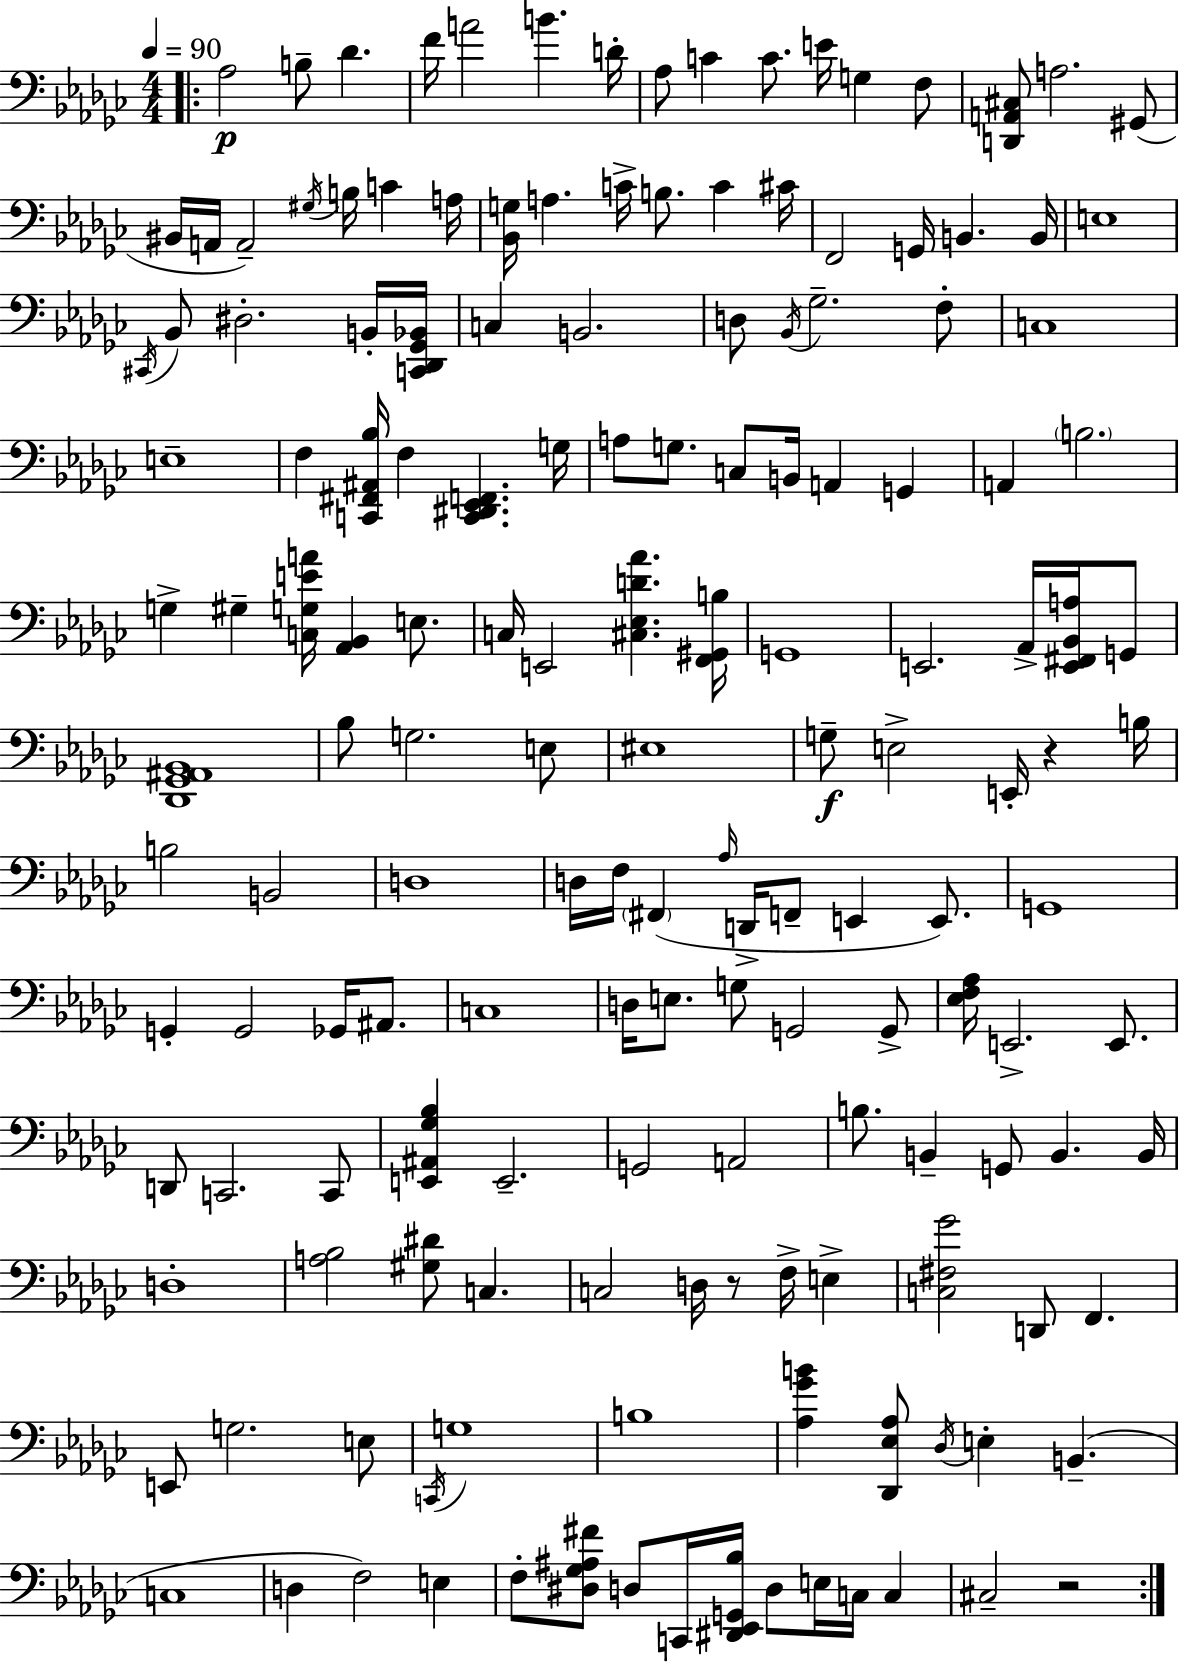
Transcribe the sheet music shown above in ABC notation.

X:1
T:
M:4/4
L:1/8
Q:1/4=90
K:Ebm clef=bass
|: !p!A,4 !tenuto!=B, D3 | F/2 =A4 =B3 .=D/2 | A, =C2 =C3/2 =E/2 =G,2 F, | [=D,,=A,,^C,] =A,6 (^G,, |
^B,,/2 =A,,/2 !tenuto!=A,,4) {/^G,/2} =B,/2 =C2 =A,/2 | [B,,=G,]/2 =A,3 !accent!=C/2 =B,3/2 =C2 ^C/2 | F,,4 =G,,/2 =B,,3 =B,,/2 | =E,8 |
{/^C,,/2} B,, .^D,6 .=B,,/2 [=C,,_D,,G,,_B,,]/2 | =C,2 =B,,6 | =D, {/B,,/2} !tenuto!G,6 .F, | =C,8 |
!tenuto!=E,8 | F,2 [=C,,^F,,^A,,B,]/2 =F,2 [=C,,^D,,E,,=F,,]3 =G,/2 | =A, =G,3/2 =C, =B,,/2 =A,,2 =G,,2 | =A,,2 =B,6 |
!accent!=G,2 !tenuto!^G,2 [=C,=G,=E=A]/2 [_A,,B,,]2 =E,3/2 | =C,/2 =E,,4 [^C,_E,=DA]3 [F,,^G,,=B,]/2 | =G,,8 | =E,,6 !accent!A,,/2 [=E,,^F,,B,,=A,]/2 =G,, |
[D,,G,,^A,,B,,]8 | B, =G,6 =E, | ^E,8 | !f!!tenuto!=G, !accent!=E,4 .=E,,/2 z2 =B,/2 |
=B,4 =B,,4 | =D,8 | =D,/2 F,/2 (^F,,2 {A,/2} !accent!=D,,/2 !tenuto!=F,, =E,,2 =E,,3/2) | =G,,8 |
.=G,,2 =G,,4 _G,,/2 ^A,,3/2 | =C,8 | =D,/2 =E,3/2 =G, =G,,4 !accent!=G,, | [E,F,A,]/2 !accent!=E,,6 =E,,3/2 |
=D,, =C,,6 =C,, | [=E,,^A,,G,B,]2 !tenuto!=E,,6 | =G,,4 =A,,4 | =B,3/2 !tenuto!=B,,2 =G,, =B,,3 =B,,/2 |
.=D,8 | [=A,B,]4 [^G,^D] =C,3 | =C,4 =D,/2 z !accent!F,/2 !accent!=E,2 | [=C,^F,G]4 =D,, =F,,3 |
=E,, =G,6 =E, | {/=C,,/2} =G,8 | =B,8 | [A,G=B]2 [D,,E,A,] {/D,/2} .=E,2 (!tenuto!=B,,3 |
=C,8 | =D,2 F,4) =E,2 | .F, [^D,G,^A,^F] =D, =C,,/2 [^D,,E,,=G,,B,]/2 =D, =E,/2 =C,/2 =C,2 | !tenuto!^C,4 z4 :|